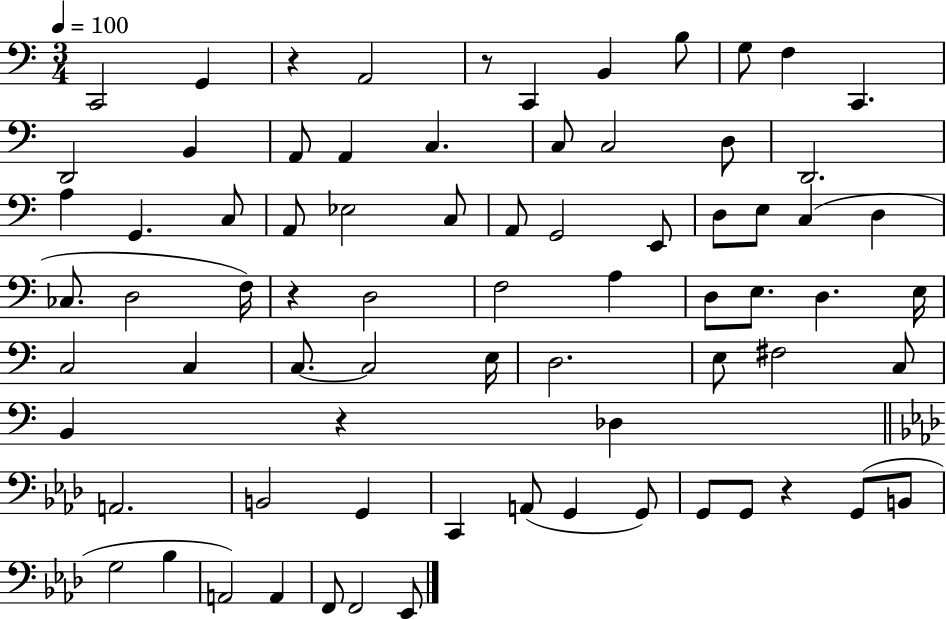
{
  \clef bass
  \numericTimeSignature
  \time 3/4
  \key c \major
  \tempo 4 = 100
  c,2 g,4 | r4 a,2 | r8 c,4 b,4 b8 | g8 f4 c,4. | \break d,2 b,4 | a,8 a,4 c4. | c8 c2 d8 | d,2. | \break a4 g,4. c8 | a,8 ees2 c8 | a,8 g,2 e,8 | d8 e8 c4( d4 | \break ces8. d2 f16) | r4 d2 | f2 a4 | d8 e8. d4. e16 | \break c2 c4 | c8.~ c2 e16 | d2. | e8 fis2 c8 | \break b,4 r4 des4 | \bar "||" \break \key aes \major a,2. | b,2 g,4 | c,4 a,8( g,4 g,8) | g,8 g,8 r4 g,8( b,8 | \break g2 bes4 | a,2) a,4 | f,8 f,2 ees,8 | \bar "|."
}